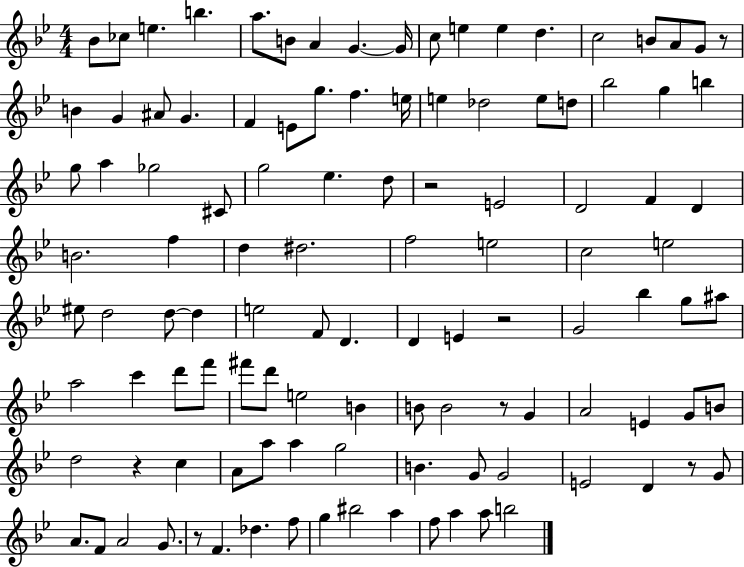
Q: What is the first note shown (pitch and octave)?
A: Bb4